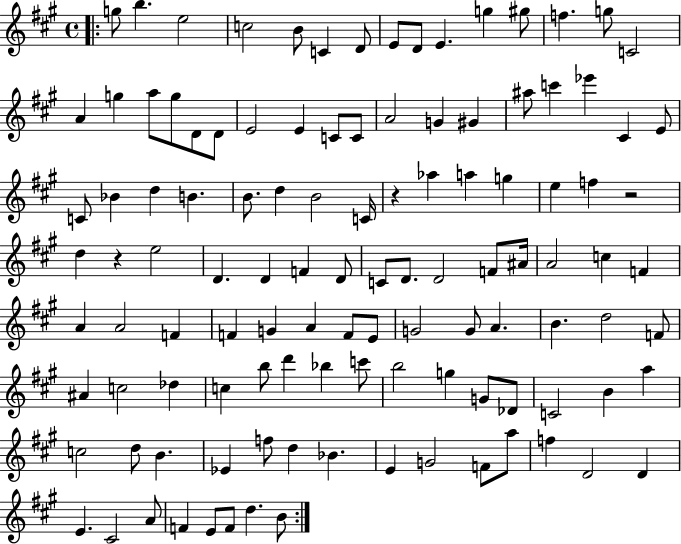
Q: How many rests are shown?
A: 3